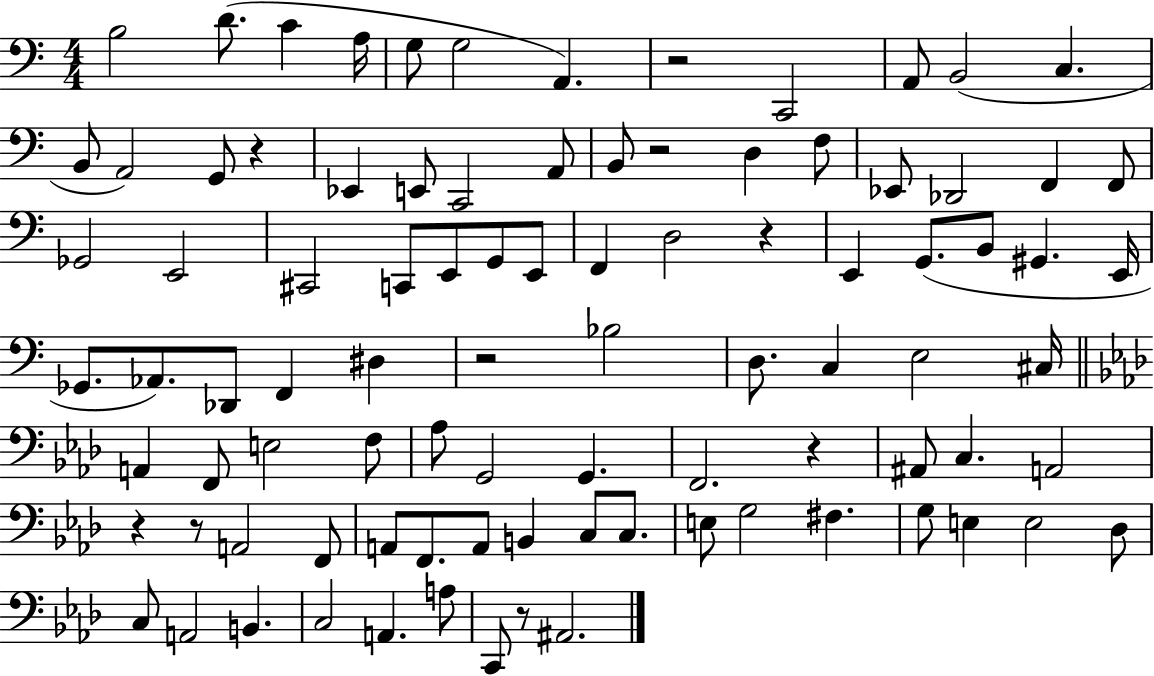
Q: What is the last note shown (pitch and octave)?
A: A#2